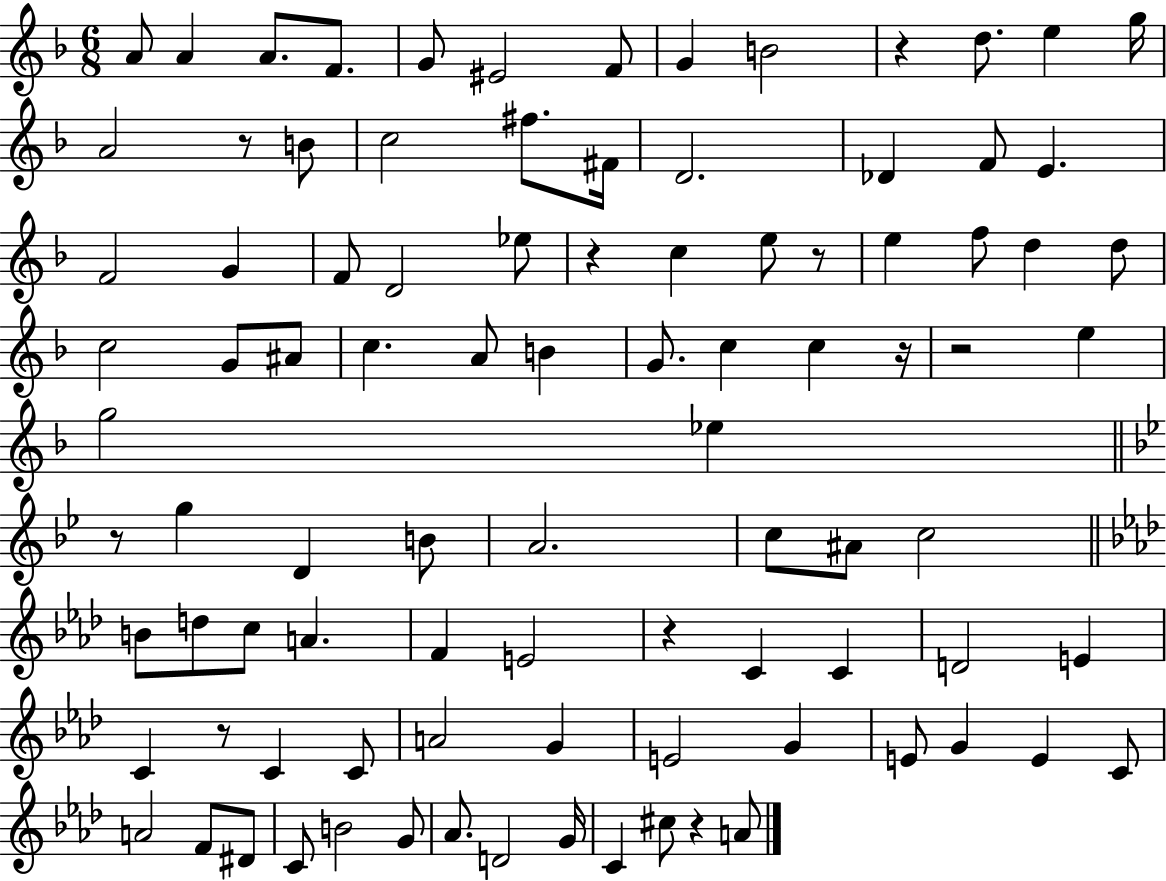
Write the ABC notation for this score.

X:1
T:
M:6/8
L:1/8
K:F
A A2 A3/2 F3/2 | G ^E4 F | G2 =B4 | z2 d3/2 e2 g/2 |
A4 z =B | c4 ^f3/2 ^F/2 | D6 | _D2 F E3 |
F4 G2 | F D4 _e | z2 c2 e z | e2 f d2 d |
c4 G ^A | c3 A =B2 | G3/2 c2 c2 z/2 | z4 e2 |
g4 _e2 ||
K:Gm
z g2 D2 =B | A6 | c ^A c4 ||
K:Ab
=B =d c =A3 | F2 =E4 | z2 C2 C2 | =D4 =E2 |
C2 z C2 C | =A4 G2 | =E4 G2 | =E G2 =E2 C |
=A4 F ^D | C =B4 G | A3/2 =D4 G/2 | C2 ^c z2 =A |]